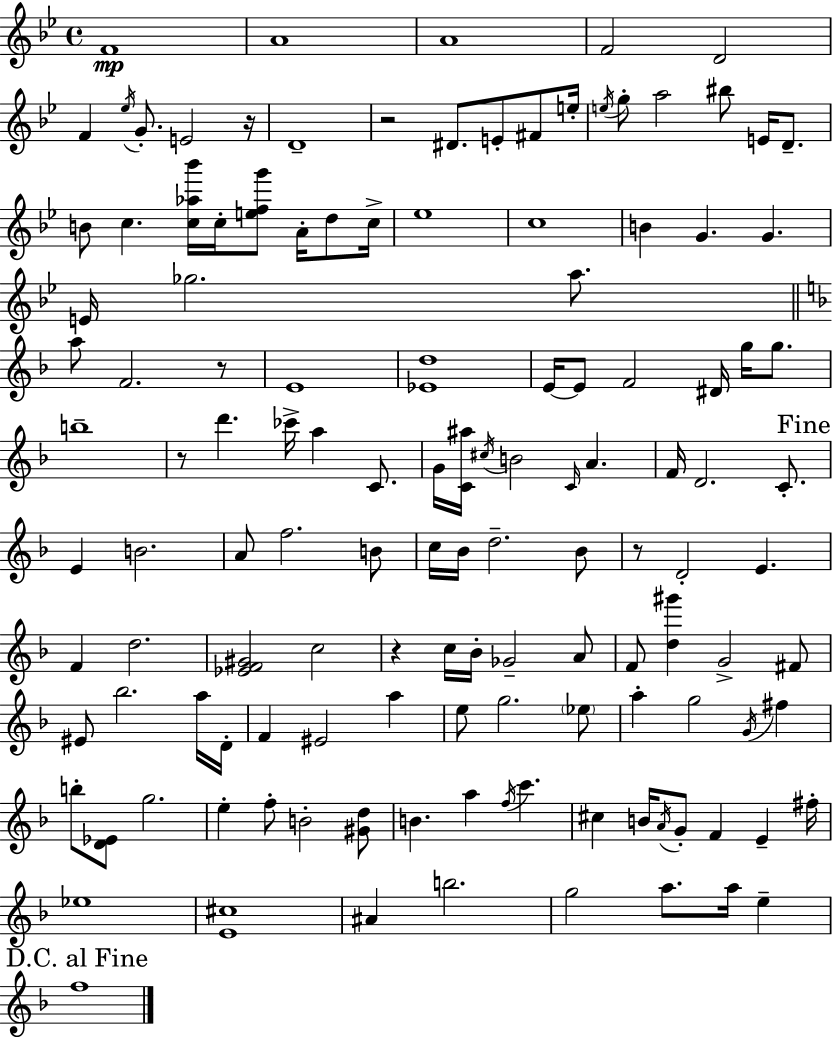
X:1
T:
M:C
L:1/8
K:Bb
!mp!F8 | A8 | A8 | F4 D4 |
F2 {/e/2} .G3/2 =E4 z/2 | !tenuto!D8 | z4 ^D3/2 .=E ^F .=e/2 | {/=e/2} .g a4 ^b =E/2 !tenuto!D3/2 |
=B c3 [c_a_b']/2 .c/2 [=efg'] .=A/2 d !accent!c/2 | e8 | c8 | =B2 G3 G3 |
=E/2 _g6 a3/2 ||
K:F
a F6 z | E8 | [_Ed]8 | E/2- E F4 ^D/2 g/2 g3/2 |
!tenuto!=b8 | z d'3 !accent!_c'/2 a2 =C3/2 | G/2 [C^a]/2 {/^c/2} =B4 {=C/2} =A3 | F/2 D6 .C3/2 "^Fine"|
E2 =B6 | A f6 =B | c/2 B/2 !tenuto!d6 B | z .D4 E3 |
F2 d6 | [_EF^G]4 c4 | z2 c/2 .B/2 !tenuto!_G4 A | F [d^g']2 !accent!=G4 ^F |
^E b6 a/2 .D/2 | F2 ^E4 a2 | e g6 _e | .a2 g4 {/G/2} ^f2 |
.=b [D_E] g6 | .e2 .f .=B4 [^Gd] | =B3 a2 {/f/2} c'3 | ^c2 =B/2 {/A/2} .G F2 !tenuto!E2 .^f/2 |
_e8 | [E^c]8 | ^A2 =b6 | g4 a3/2 a/2 !tenuto!e2 |
f8 "^D.C. al Fine"|]